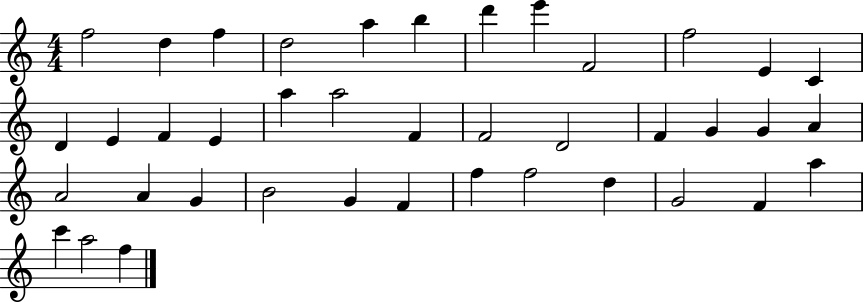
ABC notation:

X:1
T:
M:4/4
L:1/8
K:C
f4 d2 f2 | d4 a2 b2 | d'2 e'2 F4 | f4 E2 C2 |
D2 E2 F2 E2 | a2 a4 F2 | F4 D4 | F2 G2 G2 A2 |
A4 A2 G2 | B4 G2 F2 | f2 f4 d2 | G4 F2 a2 |
c'2 a4 f2 |]